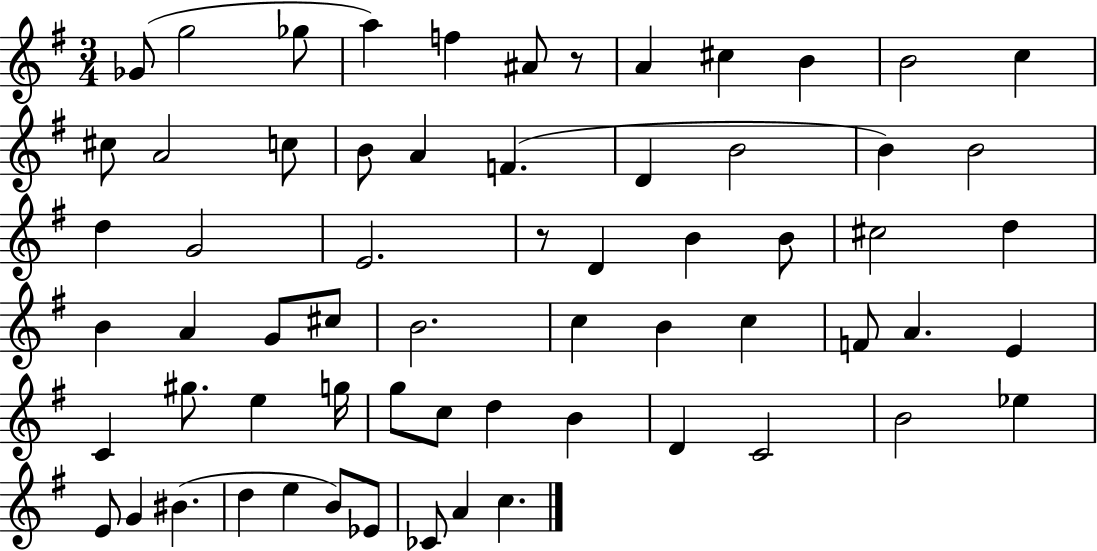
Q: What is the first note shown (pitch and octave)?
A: Gb4